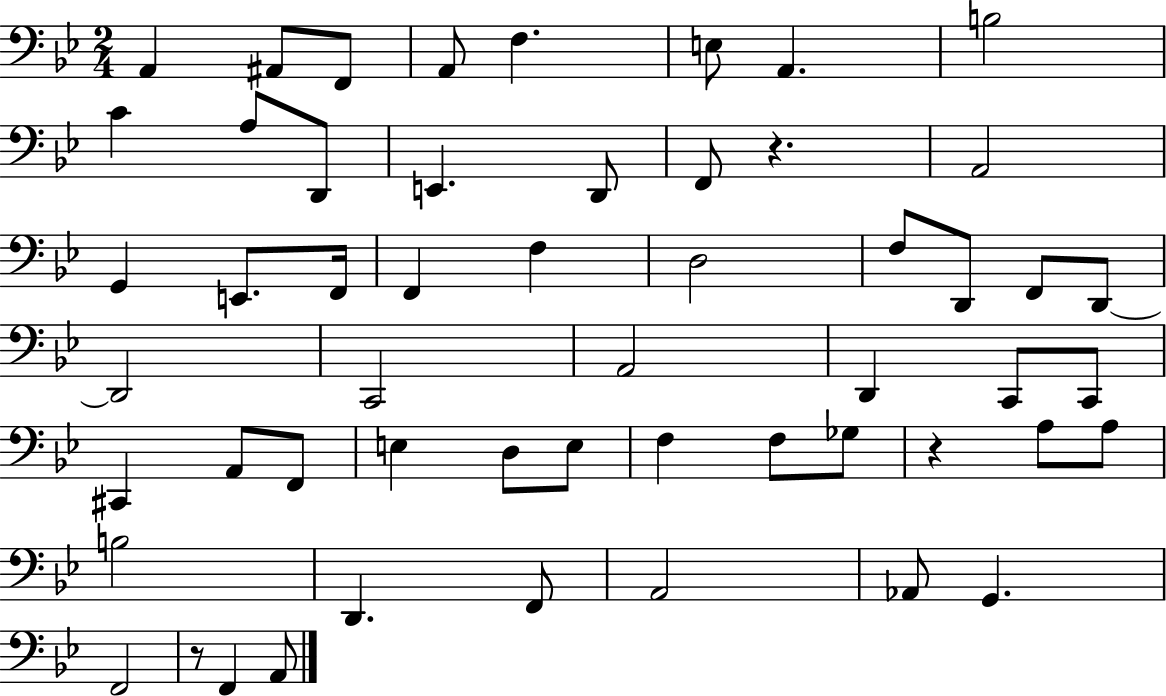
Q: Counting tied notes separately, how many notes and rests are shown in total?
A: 54